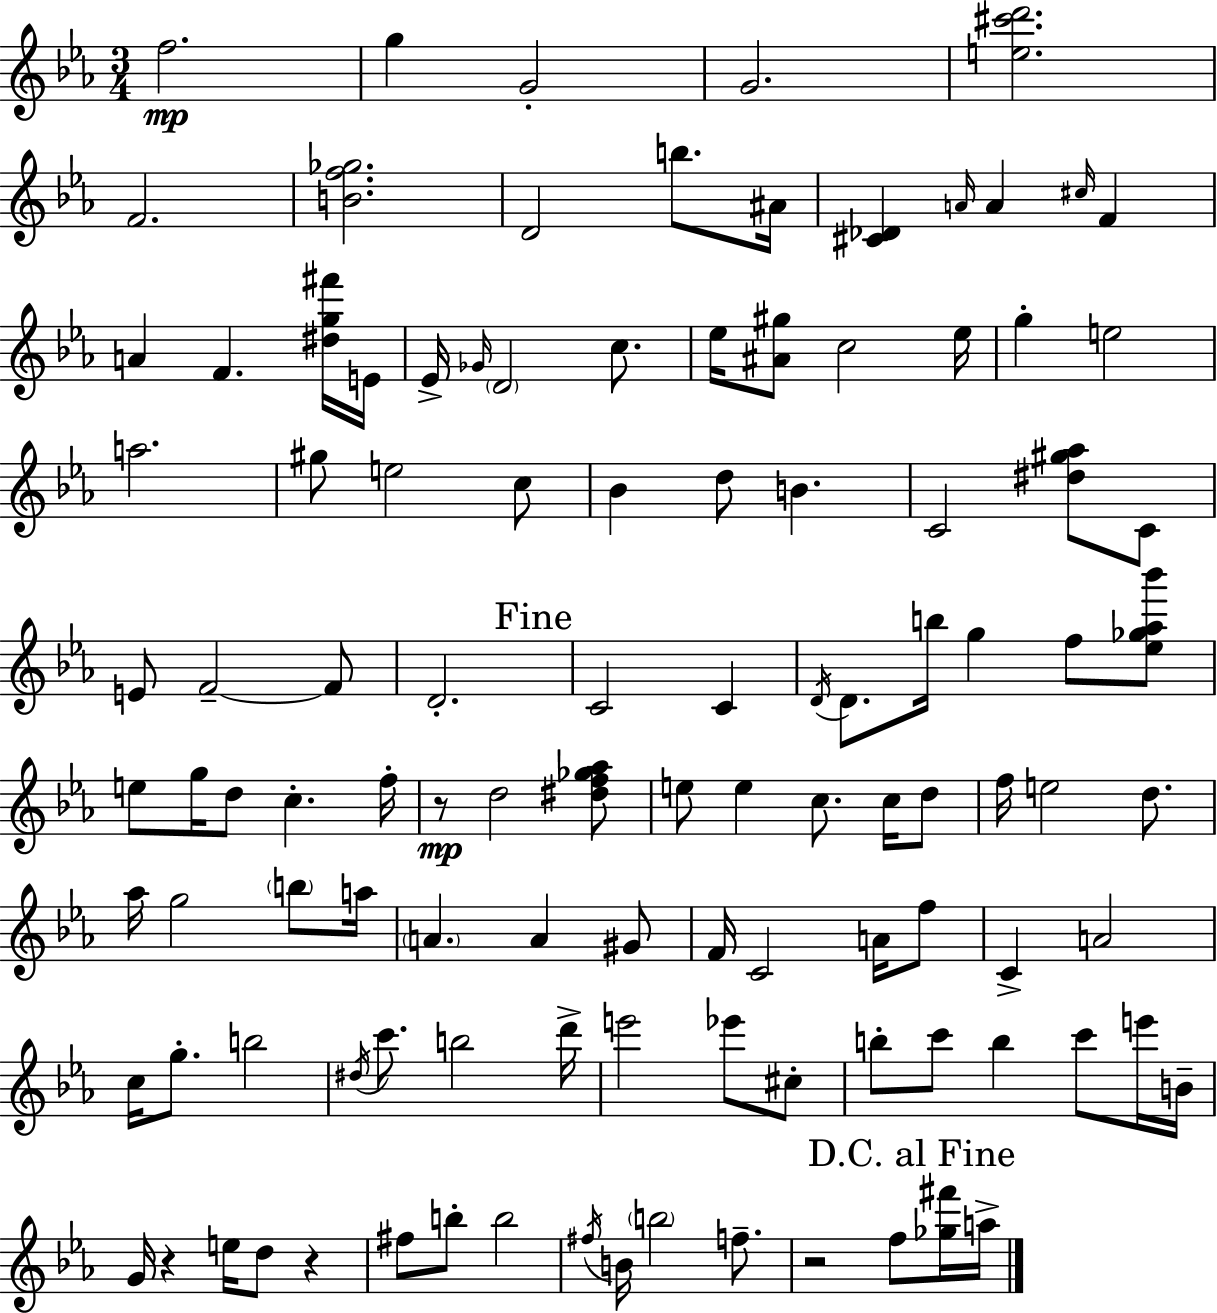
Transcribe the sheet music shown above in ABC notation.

X:1
T:
M:3/4
L:1/8
K:Cm
!mp!f6 | g2 .G4 | G6 | [=e^c'd']6 |
F6 | [=Bf_g]6 | D4 =b3/2 ^A/2 | [^C_D]2 {=A/2} =A2 {^c/2} F2 |
=A2 F3 [^dg^f']/2 =E/2 | !accent!E/2 {_G/2} D4 c3/2 | e/2 [^A^g] c4 e/2 | .g2 =e4 |
=a6 | ^g =e4 c | B2 d =B3 | C4 [^d^ga] C |
=E !tenuto!F4- F | .D6 "^Fine"| C4 C2 | {/D/2} D3/2 =b/2 g2 f [e_ga_b'] |
=e g/2 d .c3 .f/2 | !mp!z d4 [^df_ga] | =e =e2 c3/2 c/2 d | f/2 =e4 d3/2 |
a/2 g4 =b =a/2 | =A3 =A2 ^G | F/2 C4 =A/2 f | !accent!C2 =A4 |
c/2 .g3/2 =b4 | {/^d/2} c'3/2 =b4 !accent!=d'/2 | =e'4 _e' .^c | .=b c' =b2 c' =e'/2 !tenuto!=B/2 |
G/2 z2 =e/2 d z2 | ^f .=b =b4 | {/^f/2} =B/2 =b4 !tenuto!=f3/2 | z4 f [_g^f']/2 !accent!=a/2 "^D.C. al Fine"|]